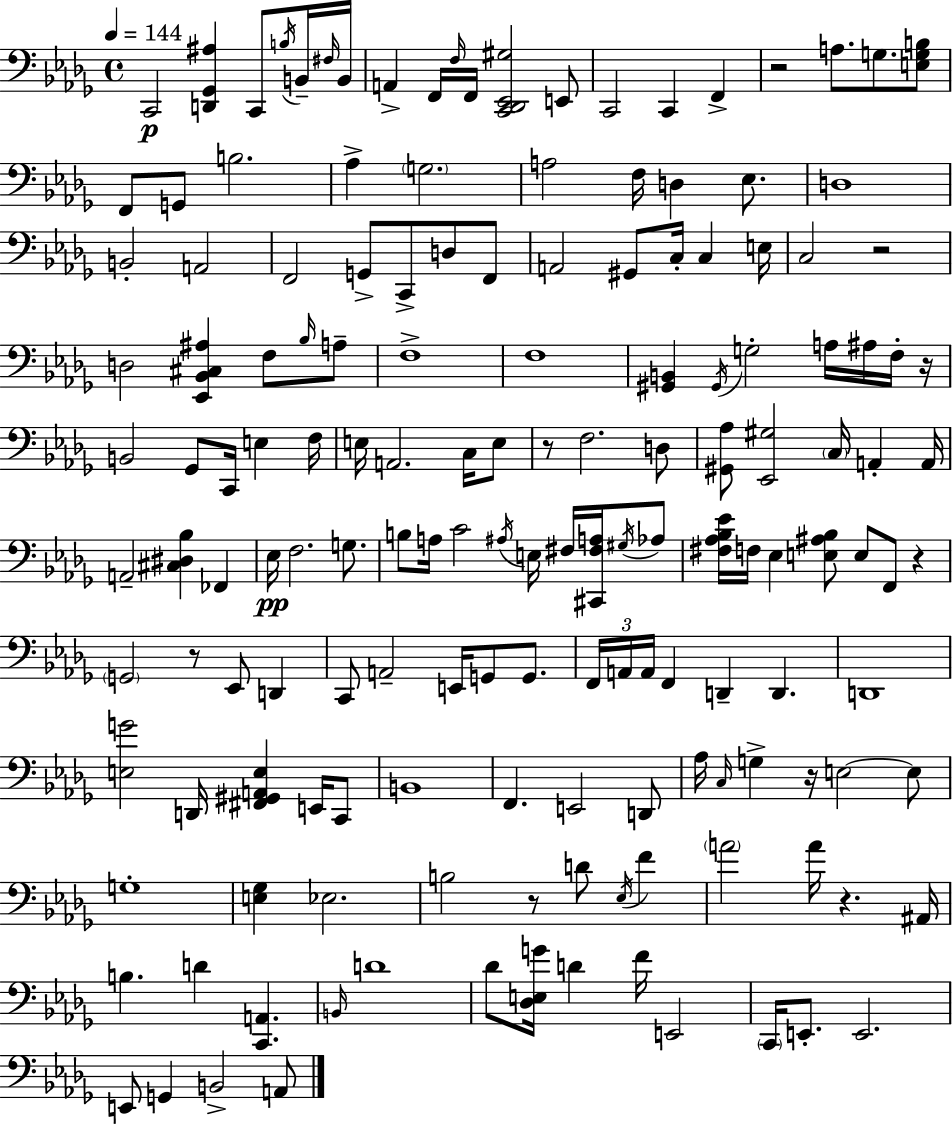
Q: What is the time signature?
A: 4/4